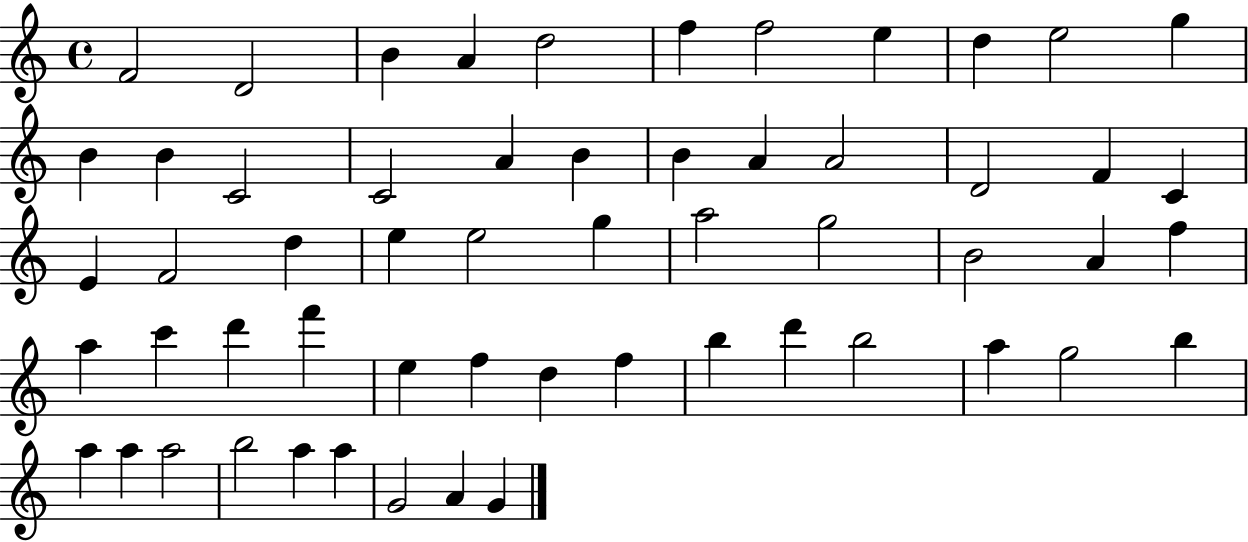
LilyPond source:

{
  \clef treble
  \time 4/4
  \defaultTimeSignature
  \key c \major
  f'2 d'2 | b'4 a'4 d''2 | f''4 f''2 e''4 | d''4 e''2 g''4 | \break b'4 b'4 c'2 | c'2 a'4 b'4 | b'4 a'4 a'2 | d'2 f'4 c'4 | \break e'4 f'2 d''4 | e''4 e''2 g''4 | a''2 g''2 | b'2 a'4 f''4 | \break a''4 c'''4 d'''4 f'''4 | e''4 f''4 d''4 f''4 | b''4 d'''4 b''2 | a''4 g''2 b''4 | \break a''4 a''4 a''2 | b''2 a''4 a''4 | g'2 a'4 g'4 | \bar "|."
}